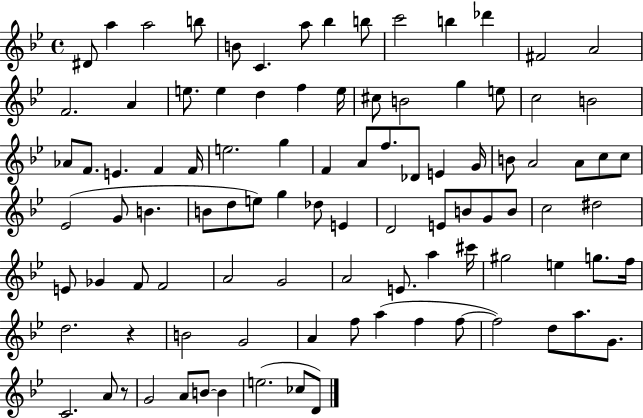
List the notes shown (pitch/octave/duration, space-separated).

D#4/e A5/q A5/h B5/e B4/e C4/q. A5/e Bb5/q B5/e C6/h B5/q Db6/q F#4/h A4/h F4/h. A4/q E5/e. E5/q D5/q F5/q E5/s C#5/e B4/h G5/q E5/e C5/h B4/h Ab4/e F4/e. E4/q. F4/q F4/s E5/h. G5/q F4/q A4/e F5/e. Db4/e E4/q G4/s B4/e A4/h A4/e C5/e C5/e Eb4/h G4/e B4/q. B4/e D5/e E5/e G5/q Db5/e E4/q D4/h E4/e B4/e G4/e B4/e C5/h D#5/h E4/e Gb4/q F4/e F4/h A4/h G4/h A4/h E4/e. A5/q C#6/s G#5/h E5/q G5/e. F5/s D5/h. R/q B4/h G4/h A4/q F5/e A5/q F5/q F5/e F5/h D5/e A5/e. G4/e. C4/h. A4/e R/e G4/h A4/e B4/e B4/q E5/h. Cb5/e D4/e